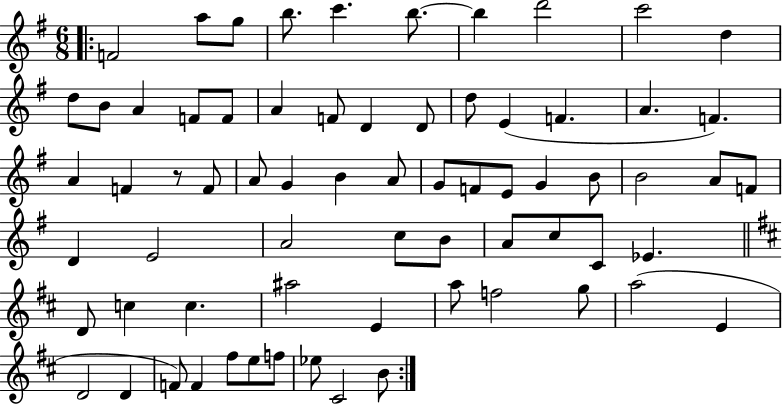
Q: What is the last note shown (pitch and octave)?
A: B4